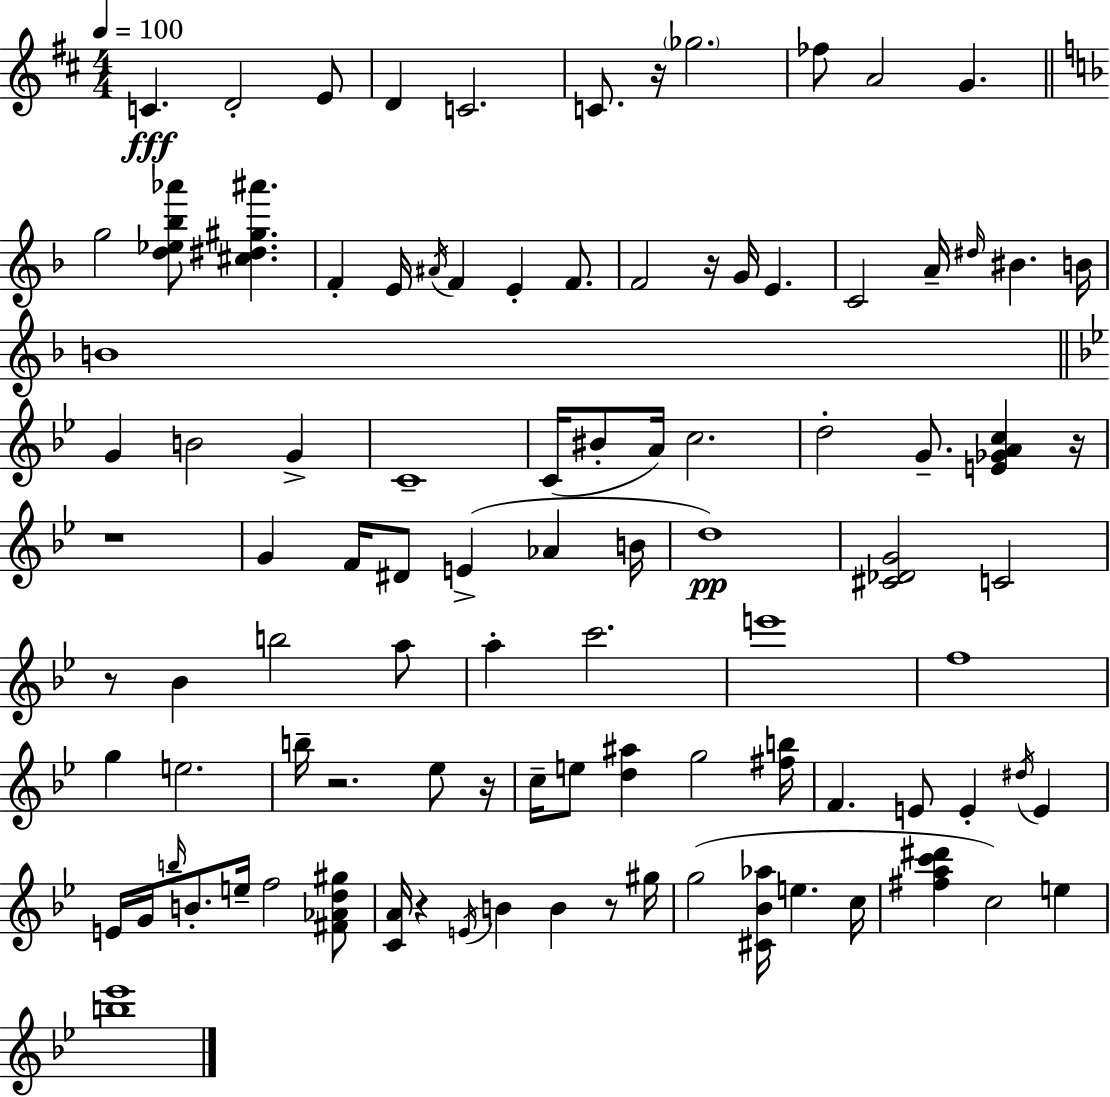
X:1
T:
M:4/4
L:1/8
Q:1/4=100
K:D
!fff!=C3 .D4 E | D2 =C6 | =C3/2 z/2 _g6 | _f A4 G3 ||
K:F
g4 [d_eb_a'] [^c^d^g^a']3 | .F2 E/2 {/^A/2} F2 .E2 F3/2 | F4 z/2 G/2 E3 | C4 !tenuto!A/2 {^d/2} ^B3 =B/2 |
=B8 ||
K:Bb
G2 =B4 !accent!G2 | !tenuto!C8 | (C/2 .^B A/2) c6 | .d4 !tenuto!G3/2 [=E_GAc]2 z/2 |
z8 | G2 F/2 ^D (!accent!=E2 _A2 =B/2 | !pp!d8) | [^C_DG]4 =C4 |
z B2 =b4 a | .a2 c'6 | =e'8 | f8 |
g2 =e6 | !tenuto!=b/2 z6 e z/2 | !tenuto!c/2 =e [d^a]2 g4 [^f=b]/2 | F3 =E .=E2 {/^d/2} =E2 |
=E/2 G/2 {=b/2} .=B3/2 !tenuto!=e/2 f4 [^F_Ad^g] | [CA]/2 z2 {/=E/2} =B2 =B2 z ^g/2 | (g4 [^CB_a]/2 =e3 =c/2 | [^fac'^d']2 c4) =e2 |
[=be']8 |]